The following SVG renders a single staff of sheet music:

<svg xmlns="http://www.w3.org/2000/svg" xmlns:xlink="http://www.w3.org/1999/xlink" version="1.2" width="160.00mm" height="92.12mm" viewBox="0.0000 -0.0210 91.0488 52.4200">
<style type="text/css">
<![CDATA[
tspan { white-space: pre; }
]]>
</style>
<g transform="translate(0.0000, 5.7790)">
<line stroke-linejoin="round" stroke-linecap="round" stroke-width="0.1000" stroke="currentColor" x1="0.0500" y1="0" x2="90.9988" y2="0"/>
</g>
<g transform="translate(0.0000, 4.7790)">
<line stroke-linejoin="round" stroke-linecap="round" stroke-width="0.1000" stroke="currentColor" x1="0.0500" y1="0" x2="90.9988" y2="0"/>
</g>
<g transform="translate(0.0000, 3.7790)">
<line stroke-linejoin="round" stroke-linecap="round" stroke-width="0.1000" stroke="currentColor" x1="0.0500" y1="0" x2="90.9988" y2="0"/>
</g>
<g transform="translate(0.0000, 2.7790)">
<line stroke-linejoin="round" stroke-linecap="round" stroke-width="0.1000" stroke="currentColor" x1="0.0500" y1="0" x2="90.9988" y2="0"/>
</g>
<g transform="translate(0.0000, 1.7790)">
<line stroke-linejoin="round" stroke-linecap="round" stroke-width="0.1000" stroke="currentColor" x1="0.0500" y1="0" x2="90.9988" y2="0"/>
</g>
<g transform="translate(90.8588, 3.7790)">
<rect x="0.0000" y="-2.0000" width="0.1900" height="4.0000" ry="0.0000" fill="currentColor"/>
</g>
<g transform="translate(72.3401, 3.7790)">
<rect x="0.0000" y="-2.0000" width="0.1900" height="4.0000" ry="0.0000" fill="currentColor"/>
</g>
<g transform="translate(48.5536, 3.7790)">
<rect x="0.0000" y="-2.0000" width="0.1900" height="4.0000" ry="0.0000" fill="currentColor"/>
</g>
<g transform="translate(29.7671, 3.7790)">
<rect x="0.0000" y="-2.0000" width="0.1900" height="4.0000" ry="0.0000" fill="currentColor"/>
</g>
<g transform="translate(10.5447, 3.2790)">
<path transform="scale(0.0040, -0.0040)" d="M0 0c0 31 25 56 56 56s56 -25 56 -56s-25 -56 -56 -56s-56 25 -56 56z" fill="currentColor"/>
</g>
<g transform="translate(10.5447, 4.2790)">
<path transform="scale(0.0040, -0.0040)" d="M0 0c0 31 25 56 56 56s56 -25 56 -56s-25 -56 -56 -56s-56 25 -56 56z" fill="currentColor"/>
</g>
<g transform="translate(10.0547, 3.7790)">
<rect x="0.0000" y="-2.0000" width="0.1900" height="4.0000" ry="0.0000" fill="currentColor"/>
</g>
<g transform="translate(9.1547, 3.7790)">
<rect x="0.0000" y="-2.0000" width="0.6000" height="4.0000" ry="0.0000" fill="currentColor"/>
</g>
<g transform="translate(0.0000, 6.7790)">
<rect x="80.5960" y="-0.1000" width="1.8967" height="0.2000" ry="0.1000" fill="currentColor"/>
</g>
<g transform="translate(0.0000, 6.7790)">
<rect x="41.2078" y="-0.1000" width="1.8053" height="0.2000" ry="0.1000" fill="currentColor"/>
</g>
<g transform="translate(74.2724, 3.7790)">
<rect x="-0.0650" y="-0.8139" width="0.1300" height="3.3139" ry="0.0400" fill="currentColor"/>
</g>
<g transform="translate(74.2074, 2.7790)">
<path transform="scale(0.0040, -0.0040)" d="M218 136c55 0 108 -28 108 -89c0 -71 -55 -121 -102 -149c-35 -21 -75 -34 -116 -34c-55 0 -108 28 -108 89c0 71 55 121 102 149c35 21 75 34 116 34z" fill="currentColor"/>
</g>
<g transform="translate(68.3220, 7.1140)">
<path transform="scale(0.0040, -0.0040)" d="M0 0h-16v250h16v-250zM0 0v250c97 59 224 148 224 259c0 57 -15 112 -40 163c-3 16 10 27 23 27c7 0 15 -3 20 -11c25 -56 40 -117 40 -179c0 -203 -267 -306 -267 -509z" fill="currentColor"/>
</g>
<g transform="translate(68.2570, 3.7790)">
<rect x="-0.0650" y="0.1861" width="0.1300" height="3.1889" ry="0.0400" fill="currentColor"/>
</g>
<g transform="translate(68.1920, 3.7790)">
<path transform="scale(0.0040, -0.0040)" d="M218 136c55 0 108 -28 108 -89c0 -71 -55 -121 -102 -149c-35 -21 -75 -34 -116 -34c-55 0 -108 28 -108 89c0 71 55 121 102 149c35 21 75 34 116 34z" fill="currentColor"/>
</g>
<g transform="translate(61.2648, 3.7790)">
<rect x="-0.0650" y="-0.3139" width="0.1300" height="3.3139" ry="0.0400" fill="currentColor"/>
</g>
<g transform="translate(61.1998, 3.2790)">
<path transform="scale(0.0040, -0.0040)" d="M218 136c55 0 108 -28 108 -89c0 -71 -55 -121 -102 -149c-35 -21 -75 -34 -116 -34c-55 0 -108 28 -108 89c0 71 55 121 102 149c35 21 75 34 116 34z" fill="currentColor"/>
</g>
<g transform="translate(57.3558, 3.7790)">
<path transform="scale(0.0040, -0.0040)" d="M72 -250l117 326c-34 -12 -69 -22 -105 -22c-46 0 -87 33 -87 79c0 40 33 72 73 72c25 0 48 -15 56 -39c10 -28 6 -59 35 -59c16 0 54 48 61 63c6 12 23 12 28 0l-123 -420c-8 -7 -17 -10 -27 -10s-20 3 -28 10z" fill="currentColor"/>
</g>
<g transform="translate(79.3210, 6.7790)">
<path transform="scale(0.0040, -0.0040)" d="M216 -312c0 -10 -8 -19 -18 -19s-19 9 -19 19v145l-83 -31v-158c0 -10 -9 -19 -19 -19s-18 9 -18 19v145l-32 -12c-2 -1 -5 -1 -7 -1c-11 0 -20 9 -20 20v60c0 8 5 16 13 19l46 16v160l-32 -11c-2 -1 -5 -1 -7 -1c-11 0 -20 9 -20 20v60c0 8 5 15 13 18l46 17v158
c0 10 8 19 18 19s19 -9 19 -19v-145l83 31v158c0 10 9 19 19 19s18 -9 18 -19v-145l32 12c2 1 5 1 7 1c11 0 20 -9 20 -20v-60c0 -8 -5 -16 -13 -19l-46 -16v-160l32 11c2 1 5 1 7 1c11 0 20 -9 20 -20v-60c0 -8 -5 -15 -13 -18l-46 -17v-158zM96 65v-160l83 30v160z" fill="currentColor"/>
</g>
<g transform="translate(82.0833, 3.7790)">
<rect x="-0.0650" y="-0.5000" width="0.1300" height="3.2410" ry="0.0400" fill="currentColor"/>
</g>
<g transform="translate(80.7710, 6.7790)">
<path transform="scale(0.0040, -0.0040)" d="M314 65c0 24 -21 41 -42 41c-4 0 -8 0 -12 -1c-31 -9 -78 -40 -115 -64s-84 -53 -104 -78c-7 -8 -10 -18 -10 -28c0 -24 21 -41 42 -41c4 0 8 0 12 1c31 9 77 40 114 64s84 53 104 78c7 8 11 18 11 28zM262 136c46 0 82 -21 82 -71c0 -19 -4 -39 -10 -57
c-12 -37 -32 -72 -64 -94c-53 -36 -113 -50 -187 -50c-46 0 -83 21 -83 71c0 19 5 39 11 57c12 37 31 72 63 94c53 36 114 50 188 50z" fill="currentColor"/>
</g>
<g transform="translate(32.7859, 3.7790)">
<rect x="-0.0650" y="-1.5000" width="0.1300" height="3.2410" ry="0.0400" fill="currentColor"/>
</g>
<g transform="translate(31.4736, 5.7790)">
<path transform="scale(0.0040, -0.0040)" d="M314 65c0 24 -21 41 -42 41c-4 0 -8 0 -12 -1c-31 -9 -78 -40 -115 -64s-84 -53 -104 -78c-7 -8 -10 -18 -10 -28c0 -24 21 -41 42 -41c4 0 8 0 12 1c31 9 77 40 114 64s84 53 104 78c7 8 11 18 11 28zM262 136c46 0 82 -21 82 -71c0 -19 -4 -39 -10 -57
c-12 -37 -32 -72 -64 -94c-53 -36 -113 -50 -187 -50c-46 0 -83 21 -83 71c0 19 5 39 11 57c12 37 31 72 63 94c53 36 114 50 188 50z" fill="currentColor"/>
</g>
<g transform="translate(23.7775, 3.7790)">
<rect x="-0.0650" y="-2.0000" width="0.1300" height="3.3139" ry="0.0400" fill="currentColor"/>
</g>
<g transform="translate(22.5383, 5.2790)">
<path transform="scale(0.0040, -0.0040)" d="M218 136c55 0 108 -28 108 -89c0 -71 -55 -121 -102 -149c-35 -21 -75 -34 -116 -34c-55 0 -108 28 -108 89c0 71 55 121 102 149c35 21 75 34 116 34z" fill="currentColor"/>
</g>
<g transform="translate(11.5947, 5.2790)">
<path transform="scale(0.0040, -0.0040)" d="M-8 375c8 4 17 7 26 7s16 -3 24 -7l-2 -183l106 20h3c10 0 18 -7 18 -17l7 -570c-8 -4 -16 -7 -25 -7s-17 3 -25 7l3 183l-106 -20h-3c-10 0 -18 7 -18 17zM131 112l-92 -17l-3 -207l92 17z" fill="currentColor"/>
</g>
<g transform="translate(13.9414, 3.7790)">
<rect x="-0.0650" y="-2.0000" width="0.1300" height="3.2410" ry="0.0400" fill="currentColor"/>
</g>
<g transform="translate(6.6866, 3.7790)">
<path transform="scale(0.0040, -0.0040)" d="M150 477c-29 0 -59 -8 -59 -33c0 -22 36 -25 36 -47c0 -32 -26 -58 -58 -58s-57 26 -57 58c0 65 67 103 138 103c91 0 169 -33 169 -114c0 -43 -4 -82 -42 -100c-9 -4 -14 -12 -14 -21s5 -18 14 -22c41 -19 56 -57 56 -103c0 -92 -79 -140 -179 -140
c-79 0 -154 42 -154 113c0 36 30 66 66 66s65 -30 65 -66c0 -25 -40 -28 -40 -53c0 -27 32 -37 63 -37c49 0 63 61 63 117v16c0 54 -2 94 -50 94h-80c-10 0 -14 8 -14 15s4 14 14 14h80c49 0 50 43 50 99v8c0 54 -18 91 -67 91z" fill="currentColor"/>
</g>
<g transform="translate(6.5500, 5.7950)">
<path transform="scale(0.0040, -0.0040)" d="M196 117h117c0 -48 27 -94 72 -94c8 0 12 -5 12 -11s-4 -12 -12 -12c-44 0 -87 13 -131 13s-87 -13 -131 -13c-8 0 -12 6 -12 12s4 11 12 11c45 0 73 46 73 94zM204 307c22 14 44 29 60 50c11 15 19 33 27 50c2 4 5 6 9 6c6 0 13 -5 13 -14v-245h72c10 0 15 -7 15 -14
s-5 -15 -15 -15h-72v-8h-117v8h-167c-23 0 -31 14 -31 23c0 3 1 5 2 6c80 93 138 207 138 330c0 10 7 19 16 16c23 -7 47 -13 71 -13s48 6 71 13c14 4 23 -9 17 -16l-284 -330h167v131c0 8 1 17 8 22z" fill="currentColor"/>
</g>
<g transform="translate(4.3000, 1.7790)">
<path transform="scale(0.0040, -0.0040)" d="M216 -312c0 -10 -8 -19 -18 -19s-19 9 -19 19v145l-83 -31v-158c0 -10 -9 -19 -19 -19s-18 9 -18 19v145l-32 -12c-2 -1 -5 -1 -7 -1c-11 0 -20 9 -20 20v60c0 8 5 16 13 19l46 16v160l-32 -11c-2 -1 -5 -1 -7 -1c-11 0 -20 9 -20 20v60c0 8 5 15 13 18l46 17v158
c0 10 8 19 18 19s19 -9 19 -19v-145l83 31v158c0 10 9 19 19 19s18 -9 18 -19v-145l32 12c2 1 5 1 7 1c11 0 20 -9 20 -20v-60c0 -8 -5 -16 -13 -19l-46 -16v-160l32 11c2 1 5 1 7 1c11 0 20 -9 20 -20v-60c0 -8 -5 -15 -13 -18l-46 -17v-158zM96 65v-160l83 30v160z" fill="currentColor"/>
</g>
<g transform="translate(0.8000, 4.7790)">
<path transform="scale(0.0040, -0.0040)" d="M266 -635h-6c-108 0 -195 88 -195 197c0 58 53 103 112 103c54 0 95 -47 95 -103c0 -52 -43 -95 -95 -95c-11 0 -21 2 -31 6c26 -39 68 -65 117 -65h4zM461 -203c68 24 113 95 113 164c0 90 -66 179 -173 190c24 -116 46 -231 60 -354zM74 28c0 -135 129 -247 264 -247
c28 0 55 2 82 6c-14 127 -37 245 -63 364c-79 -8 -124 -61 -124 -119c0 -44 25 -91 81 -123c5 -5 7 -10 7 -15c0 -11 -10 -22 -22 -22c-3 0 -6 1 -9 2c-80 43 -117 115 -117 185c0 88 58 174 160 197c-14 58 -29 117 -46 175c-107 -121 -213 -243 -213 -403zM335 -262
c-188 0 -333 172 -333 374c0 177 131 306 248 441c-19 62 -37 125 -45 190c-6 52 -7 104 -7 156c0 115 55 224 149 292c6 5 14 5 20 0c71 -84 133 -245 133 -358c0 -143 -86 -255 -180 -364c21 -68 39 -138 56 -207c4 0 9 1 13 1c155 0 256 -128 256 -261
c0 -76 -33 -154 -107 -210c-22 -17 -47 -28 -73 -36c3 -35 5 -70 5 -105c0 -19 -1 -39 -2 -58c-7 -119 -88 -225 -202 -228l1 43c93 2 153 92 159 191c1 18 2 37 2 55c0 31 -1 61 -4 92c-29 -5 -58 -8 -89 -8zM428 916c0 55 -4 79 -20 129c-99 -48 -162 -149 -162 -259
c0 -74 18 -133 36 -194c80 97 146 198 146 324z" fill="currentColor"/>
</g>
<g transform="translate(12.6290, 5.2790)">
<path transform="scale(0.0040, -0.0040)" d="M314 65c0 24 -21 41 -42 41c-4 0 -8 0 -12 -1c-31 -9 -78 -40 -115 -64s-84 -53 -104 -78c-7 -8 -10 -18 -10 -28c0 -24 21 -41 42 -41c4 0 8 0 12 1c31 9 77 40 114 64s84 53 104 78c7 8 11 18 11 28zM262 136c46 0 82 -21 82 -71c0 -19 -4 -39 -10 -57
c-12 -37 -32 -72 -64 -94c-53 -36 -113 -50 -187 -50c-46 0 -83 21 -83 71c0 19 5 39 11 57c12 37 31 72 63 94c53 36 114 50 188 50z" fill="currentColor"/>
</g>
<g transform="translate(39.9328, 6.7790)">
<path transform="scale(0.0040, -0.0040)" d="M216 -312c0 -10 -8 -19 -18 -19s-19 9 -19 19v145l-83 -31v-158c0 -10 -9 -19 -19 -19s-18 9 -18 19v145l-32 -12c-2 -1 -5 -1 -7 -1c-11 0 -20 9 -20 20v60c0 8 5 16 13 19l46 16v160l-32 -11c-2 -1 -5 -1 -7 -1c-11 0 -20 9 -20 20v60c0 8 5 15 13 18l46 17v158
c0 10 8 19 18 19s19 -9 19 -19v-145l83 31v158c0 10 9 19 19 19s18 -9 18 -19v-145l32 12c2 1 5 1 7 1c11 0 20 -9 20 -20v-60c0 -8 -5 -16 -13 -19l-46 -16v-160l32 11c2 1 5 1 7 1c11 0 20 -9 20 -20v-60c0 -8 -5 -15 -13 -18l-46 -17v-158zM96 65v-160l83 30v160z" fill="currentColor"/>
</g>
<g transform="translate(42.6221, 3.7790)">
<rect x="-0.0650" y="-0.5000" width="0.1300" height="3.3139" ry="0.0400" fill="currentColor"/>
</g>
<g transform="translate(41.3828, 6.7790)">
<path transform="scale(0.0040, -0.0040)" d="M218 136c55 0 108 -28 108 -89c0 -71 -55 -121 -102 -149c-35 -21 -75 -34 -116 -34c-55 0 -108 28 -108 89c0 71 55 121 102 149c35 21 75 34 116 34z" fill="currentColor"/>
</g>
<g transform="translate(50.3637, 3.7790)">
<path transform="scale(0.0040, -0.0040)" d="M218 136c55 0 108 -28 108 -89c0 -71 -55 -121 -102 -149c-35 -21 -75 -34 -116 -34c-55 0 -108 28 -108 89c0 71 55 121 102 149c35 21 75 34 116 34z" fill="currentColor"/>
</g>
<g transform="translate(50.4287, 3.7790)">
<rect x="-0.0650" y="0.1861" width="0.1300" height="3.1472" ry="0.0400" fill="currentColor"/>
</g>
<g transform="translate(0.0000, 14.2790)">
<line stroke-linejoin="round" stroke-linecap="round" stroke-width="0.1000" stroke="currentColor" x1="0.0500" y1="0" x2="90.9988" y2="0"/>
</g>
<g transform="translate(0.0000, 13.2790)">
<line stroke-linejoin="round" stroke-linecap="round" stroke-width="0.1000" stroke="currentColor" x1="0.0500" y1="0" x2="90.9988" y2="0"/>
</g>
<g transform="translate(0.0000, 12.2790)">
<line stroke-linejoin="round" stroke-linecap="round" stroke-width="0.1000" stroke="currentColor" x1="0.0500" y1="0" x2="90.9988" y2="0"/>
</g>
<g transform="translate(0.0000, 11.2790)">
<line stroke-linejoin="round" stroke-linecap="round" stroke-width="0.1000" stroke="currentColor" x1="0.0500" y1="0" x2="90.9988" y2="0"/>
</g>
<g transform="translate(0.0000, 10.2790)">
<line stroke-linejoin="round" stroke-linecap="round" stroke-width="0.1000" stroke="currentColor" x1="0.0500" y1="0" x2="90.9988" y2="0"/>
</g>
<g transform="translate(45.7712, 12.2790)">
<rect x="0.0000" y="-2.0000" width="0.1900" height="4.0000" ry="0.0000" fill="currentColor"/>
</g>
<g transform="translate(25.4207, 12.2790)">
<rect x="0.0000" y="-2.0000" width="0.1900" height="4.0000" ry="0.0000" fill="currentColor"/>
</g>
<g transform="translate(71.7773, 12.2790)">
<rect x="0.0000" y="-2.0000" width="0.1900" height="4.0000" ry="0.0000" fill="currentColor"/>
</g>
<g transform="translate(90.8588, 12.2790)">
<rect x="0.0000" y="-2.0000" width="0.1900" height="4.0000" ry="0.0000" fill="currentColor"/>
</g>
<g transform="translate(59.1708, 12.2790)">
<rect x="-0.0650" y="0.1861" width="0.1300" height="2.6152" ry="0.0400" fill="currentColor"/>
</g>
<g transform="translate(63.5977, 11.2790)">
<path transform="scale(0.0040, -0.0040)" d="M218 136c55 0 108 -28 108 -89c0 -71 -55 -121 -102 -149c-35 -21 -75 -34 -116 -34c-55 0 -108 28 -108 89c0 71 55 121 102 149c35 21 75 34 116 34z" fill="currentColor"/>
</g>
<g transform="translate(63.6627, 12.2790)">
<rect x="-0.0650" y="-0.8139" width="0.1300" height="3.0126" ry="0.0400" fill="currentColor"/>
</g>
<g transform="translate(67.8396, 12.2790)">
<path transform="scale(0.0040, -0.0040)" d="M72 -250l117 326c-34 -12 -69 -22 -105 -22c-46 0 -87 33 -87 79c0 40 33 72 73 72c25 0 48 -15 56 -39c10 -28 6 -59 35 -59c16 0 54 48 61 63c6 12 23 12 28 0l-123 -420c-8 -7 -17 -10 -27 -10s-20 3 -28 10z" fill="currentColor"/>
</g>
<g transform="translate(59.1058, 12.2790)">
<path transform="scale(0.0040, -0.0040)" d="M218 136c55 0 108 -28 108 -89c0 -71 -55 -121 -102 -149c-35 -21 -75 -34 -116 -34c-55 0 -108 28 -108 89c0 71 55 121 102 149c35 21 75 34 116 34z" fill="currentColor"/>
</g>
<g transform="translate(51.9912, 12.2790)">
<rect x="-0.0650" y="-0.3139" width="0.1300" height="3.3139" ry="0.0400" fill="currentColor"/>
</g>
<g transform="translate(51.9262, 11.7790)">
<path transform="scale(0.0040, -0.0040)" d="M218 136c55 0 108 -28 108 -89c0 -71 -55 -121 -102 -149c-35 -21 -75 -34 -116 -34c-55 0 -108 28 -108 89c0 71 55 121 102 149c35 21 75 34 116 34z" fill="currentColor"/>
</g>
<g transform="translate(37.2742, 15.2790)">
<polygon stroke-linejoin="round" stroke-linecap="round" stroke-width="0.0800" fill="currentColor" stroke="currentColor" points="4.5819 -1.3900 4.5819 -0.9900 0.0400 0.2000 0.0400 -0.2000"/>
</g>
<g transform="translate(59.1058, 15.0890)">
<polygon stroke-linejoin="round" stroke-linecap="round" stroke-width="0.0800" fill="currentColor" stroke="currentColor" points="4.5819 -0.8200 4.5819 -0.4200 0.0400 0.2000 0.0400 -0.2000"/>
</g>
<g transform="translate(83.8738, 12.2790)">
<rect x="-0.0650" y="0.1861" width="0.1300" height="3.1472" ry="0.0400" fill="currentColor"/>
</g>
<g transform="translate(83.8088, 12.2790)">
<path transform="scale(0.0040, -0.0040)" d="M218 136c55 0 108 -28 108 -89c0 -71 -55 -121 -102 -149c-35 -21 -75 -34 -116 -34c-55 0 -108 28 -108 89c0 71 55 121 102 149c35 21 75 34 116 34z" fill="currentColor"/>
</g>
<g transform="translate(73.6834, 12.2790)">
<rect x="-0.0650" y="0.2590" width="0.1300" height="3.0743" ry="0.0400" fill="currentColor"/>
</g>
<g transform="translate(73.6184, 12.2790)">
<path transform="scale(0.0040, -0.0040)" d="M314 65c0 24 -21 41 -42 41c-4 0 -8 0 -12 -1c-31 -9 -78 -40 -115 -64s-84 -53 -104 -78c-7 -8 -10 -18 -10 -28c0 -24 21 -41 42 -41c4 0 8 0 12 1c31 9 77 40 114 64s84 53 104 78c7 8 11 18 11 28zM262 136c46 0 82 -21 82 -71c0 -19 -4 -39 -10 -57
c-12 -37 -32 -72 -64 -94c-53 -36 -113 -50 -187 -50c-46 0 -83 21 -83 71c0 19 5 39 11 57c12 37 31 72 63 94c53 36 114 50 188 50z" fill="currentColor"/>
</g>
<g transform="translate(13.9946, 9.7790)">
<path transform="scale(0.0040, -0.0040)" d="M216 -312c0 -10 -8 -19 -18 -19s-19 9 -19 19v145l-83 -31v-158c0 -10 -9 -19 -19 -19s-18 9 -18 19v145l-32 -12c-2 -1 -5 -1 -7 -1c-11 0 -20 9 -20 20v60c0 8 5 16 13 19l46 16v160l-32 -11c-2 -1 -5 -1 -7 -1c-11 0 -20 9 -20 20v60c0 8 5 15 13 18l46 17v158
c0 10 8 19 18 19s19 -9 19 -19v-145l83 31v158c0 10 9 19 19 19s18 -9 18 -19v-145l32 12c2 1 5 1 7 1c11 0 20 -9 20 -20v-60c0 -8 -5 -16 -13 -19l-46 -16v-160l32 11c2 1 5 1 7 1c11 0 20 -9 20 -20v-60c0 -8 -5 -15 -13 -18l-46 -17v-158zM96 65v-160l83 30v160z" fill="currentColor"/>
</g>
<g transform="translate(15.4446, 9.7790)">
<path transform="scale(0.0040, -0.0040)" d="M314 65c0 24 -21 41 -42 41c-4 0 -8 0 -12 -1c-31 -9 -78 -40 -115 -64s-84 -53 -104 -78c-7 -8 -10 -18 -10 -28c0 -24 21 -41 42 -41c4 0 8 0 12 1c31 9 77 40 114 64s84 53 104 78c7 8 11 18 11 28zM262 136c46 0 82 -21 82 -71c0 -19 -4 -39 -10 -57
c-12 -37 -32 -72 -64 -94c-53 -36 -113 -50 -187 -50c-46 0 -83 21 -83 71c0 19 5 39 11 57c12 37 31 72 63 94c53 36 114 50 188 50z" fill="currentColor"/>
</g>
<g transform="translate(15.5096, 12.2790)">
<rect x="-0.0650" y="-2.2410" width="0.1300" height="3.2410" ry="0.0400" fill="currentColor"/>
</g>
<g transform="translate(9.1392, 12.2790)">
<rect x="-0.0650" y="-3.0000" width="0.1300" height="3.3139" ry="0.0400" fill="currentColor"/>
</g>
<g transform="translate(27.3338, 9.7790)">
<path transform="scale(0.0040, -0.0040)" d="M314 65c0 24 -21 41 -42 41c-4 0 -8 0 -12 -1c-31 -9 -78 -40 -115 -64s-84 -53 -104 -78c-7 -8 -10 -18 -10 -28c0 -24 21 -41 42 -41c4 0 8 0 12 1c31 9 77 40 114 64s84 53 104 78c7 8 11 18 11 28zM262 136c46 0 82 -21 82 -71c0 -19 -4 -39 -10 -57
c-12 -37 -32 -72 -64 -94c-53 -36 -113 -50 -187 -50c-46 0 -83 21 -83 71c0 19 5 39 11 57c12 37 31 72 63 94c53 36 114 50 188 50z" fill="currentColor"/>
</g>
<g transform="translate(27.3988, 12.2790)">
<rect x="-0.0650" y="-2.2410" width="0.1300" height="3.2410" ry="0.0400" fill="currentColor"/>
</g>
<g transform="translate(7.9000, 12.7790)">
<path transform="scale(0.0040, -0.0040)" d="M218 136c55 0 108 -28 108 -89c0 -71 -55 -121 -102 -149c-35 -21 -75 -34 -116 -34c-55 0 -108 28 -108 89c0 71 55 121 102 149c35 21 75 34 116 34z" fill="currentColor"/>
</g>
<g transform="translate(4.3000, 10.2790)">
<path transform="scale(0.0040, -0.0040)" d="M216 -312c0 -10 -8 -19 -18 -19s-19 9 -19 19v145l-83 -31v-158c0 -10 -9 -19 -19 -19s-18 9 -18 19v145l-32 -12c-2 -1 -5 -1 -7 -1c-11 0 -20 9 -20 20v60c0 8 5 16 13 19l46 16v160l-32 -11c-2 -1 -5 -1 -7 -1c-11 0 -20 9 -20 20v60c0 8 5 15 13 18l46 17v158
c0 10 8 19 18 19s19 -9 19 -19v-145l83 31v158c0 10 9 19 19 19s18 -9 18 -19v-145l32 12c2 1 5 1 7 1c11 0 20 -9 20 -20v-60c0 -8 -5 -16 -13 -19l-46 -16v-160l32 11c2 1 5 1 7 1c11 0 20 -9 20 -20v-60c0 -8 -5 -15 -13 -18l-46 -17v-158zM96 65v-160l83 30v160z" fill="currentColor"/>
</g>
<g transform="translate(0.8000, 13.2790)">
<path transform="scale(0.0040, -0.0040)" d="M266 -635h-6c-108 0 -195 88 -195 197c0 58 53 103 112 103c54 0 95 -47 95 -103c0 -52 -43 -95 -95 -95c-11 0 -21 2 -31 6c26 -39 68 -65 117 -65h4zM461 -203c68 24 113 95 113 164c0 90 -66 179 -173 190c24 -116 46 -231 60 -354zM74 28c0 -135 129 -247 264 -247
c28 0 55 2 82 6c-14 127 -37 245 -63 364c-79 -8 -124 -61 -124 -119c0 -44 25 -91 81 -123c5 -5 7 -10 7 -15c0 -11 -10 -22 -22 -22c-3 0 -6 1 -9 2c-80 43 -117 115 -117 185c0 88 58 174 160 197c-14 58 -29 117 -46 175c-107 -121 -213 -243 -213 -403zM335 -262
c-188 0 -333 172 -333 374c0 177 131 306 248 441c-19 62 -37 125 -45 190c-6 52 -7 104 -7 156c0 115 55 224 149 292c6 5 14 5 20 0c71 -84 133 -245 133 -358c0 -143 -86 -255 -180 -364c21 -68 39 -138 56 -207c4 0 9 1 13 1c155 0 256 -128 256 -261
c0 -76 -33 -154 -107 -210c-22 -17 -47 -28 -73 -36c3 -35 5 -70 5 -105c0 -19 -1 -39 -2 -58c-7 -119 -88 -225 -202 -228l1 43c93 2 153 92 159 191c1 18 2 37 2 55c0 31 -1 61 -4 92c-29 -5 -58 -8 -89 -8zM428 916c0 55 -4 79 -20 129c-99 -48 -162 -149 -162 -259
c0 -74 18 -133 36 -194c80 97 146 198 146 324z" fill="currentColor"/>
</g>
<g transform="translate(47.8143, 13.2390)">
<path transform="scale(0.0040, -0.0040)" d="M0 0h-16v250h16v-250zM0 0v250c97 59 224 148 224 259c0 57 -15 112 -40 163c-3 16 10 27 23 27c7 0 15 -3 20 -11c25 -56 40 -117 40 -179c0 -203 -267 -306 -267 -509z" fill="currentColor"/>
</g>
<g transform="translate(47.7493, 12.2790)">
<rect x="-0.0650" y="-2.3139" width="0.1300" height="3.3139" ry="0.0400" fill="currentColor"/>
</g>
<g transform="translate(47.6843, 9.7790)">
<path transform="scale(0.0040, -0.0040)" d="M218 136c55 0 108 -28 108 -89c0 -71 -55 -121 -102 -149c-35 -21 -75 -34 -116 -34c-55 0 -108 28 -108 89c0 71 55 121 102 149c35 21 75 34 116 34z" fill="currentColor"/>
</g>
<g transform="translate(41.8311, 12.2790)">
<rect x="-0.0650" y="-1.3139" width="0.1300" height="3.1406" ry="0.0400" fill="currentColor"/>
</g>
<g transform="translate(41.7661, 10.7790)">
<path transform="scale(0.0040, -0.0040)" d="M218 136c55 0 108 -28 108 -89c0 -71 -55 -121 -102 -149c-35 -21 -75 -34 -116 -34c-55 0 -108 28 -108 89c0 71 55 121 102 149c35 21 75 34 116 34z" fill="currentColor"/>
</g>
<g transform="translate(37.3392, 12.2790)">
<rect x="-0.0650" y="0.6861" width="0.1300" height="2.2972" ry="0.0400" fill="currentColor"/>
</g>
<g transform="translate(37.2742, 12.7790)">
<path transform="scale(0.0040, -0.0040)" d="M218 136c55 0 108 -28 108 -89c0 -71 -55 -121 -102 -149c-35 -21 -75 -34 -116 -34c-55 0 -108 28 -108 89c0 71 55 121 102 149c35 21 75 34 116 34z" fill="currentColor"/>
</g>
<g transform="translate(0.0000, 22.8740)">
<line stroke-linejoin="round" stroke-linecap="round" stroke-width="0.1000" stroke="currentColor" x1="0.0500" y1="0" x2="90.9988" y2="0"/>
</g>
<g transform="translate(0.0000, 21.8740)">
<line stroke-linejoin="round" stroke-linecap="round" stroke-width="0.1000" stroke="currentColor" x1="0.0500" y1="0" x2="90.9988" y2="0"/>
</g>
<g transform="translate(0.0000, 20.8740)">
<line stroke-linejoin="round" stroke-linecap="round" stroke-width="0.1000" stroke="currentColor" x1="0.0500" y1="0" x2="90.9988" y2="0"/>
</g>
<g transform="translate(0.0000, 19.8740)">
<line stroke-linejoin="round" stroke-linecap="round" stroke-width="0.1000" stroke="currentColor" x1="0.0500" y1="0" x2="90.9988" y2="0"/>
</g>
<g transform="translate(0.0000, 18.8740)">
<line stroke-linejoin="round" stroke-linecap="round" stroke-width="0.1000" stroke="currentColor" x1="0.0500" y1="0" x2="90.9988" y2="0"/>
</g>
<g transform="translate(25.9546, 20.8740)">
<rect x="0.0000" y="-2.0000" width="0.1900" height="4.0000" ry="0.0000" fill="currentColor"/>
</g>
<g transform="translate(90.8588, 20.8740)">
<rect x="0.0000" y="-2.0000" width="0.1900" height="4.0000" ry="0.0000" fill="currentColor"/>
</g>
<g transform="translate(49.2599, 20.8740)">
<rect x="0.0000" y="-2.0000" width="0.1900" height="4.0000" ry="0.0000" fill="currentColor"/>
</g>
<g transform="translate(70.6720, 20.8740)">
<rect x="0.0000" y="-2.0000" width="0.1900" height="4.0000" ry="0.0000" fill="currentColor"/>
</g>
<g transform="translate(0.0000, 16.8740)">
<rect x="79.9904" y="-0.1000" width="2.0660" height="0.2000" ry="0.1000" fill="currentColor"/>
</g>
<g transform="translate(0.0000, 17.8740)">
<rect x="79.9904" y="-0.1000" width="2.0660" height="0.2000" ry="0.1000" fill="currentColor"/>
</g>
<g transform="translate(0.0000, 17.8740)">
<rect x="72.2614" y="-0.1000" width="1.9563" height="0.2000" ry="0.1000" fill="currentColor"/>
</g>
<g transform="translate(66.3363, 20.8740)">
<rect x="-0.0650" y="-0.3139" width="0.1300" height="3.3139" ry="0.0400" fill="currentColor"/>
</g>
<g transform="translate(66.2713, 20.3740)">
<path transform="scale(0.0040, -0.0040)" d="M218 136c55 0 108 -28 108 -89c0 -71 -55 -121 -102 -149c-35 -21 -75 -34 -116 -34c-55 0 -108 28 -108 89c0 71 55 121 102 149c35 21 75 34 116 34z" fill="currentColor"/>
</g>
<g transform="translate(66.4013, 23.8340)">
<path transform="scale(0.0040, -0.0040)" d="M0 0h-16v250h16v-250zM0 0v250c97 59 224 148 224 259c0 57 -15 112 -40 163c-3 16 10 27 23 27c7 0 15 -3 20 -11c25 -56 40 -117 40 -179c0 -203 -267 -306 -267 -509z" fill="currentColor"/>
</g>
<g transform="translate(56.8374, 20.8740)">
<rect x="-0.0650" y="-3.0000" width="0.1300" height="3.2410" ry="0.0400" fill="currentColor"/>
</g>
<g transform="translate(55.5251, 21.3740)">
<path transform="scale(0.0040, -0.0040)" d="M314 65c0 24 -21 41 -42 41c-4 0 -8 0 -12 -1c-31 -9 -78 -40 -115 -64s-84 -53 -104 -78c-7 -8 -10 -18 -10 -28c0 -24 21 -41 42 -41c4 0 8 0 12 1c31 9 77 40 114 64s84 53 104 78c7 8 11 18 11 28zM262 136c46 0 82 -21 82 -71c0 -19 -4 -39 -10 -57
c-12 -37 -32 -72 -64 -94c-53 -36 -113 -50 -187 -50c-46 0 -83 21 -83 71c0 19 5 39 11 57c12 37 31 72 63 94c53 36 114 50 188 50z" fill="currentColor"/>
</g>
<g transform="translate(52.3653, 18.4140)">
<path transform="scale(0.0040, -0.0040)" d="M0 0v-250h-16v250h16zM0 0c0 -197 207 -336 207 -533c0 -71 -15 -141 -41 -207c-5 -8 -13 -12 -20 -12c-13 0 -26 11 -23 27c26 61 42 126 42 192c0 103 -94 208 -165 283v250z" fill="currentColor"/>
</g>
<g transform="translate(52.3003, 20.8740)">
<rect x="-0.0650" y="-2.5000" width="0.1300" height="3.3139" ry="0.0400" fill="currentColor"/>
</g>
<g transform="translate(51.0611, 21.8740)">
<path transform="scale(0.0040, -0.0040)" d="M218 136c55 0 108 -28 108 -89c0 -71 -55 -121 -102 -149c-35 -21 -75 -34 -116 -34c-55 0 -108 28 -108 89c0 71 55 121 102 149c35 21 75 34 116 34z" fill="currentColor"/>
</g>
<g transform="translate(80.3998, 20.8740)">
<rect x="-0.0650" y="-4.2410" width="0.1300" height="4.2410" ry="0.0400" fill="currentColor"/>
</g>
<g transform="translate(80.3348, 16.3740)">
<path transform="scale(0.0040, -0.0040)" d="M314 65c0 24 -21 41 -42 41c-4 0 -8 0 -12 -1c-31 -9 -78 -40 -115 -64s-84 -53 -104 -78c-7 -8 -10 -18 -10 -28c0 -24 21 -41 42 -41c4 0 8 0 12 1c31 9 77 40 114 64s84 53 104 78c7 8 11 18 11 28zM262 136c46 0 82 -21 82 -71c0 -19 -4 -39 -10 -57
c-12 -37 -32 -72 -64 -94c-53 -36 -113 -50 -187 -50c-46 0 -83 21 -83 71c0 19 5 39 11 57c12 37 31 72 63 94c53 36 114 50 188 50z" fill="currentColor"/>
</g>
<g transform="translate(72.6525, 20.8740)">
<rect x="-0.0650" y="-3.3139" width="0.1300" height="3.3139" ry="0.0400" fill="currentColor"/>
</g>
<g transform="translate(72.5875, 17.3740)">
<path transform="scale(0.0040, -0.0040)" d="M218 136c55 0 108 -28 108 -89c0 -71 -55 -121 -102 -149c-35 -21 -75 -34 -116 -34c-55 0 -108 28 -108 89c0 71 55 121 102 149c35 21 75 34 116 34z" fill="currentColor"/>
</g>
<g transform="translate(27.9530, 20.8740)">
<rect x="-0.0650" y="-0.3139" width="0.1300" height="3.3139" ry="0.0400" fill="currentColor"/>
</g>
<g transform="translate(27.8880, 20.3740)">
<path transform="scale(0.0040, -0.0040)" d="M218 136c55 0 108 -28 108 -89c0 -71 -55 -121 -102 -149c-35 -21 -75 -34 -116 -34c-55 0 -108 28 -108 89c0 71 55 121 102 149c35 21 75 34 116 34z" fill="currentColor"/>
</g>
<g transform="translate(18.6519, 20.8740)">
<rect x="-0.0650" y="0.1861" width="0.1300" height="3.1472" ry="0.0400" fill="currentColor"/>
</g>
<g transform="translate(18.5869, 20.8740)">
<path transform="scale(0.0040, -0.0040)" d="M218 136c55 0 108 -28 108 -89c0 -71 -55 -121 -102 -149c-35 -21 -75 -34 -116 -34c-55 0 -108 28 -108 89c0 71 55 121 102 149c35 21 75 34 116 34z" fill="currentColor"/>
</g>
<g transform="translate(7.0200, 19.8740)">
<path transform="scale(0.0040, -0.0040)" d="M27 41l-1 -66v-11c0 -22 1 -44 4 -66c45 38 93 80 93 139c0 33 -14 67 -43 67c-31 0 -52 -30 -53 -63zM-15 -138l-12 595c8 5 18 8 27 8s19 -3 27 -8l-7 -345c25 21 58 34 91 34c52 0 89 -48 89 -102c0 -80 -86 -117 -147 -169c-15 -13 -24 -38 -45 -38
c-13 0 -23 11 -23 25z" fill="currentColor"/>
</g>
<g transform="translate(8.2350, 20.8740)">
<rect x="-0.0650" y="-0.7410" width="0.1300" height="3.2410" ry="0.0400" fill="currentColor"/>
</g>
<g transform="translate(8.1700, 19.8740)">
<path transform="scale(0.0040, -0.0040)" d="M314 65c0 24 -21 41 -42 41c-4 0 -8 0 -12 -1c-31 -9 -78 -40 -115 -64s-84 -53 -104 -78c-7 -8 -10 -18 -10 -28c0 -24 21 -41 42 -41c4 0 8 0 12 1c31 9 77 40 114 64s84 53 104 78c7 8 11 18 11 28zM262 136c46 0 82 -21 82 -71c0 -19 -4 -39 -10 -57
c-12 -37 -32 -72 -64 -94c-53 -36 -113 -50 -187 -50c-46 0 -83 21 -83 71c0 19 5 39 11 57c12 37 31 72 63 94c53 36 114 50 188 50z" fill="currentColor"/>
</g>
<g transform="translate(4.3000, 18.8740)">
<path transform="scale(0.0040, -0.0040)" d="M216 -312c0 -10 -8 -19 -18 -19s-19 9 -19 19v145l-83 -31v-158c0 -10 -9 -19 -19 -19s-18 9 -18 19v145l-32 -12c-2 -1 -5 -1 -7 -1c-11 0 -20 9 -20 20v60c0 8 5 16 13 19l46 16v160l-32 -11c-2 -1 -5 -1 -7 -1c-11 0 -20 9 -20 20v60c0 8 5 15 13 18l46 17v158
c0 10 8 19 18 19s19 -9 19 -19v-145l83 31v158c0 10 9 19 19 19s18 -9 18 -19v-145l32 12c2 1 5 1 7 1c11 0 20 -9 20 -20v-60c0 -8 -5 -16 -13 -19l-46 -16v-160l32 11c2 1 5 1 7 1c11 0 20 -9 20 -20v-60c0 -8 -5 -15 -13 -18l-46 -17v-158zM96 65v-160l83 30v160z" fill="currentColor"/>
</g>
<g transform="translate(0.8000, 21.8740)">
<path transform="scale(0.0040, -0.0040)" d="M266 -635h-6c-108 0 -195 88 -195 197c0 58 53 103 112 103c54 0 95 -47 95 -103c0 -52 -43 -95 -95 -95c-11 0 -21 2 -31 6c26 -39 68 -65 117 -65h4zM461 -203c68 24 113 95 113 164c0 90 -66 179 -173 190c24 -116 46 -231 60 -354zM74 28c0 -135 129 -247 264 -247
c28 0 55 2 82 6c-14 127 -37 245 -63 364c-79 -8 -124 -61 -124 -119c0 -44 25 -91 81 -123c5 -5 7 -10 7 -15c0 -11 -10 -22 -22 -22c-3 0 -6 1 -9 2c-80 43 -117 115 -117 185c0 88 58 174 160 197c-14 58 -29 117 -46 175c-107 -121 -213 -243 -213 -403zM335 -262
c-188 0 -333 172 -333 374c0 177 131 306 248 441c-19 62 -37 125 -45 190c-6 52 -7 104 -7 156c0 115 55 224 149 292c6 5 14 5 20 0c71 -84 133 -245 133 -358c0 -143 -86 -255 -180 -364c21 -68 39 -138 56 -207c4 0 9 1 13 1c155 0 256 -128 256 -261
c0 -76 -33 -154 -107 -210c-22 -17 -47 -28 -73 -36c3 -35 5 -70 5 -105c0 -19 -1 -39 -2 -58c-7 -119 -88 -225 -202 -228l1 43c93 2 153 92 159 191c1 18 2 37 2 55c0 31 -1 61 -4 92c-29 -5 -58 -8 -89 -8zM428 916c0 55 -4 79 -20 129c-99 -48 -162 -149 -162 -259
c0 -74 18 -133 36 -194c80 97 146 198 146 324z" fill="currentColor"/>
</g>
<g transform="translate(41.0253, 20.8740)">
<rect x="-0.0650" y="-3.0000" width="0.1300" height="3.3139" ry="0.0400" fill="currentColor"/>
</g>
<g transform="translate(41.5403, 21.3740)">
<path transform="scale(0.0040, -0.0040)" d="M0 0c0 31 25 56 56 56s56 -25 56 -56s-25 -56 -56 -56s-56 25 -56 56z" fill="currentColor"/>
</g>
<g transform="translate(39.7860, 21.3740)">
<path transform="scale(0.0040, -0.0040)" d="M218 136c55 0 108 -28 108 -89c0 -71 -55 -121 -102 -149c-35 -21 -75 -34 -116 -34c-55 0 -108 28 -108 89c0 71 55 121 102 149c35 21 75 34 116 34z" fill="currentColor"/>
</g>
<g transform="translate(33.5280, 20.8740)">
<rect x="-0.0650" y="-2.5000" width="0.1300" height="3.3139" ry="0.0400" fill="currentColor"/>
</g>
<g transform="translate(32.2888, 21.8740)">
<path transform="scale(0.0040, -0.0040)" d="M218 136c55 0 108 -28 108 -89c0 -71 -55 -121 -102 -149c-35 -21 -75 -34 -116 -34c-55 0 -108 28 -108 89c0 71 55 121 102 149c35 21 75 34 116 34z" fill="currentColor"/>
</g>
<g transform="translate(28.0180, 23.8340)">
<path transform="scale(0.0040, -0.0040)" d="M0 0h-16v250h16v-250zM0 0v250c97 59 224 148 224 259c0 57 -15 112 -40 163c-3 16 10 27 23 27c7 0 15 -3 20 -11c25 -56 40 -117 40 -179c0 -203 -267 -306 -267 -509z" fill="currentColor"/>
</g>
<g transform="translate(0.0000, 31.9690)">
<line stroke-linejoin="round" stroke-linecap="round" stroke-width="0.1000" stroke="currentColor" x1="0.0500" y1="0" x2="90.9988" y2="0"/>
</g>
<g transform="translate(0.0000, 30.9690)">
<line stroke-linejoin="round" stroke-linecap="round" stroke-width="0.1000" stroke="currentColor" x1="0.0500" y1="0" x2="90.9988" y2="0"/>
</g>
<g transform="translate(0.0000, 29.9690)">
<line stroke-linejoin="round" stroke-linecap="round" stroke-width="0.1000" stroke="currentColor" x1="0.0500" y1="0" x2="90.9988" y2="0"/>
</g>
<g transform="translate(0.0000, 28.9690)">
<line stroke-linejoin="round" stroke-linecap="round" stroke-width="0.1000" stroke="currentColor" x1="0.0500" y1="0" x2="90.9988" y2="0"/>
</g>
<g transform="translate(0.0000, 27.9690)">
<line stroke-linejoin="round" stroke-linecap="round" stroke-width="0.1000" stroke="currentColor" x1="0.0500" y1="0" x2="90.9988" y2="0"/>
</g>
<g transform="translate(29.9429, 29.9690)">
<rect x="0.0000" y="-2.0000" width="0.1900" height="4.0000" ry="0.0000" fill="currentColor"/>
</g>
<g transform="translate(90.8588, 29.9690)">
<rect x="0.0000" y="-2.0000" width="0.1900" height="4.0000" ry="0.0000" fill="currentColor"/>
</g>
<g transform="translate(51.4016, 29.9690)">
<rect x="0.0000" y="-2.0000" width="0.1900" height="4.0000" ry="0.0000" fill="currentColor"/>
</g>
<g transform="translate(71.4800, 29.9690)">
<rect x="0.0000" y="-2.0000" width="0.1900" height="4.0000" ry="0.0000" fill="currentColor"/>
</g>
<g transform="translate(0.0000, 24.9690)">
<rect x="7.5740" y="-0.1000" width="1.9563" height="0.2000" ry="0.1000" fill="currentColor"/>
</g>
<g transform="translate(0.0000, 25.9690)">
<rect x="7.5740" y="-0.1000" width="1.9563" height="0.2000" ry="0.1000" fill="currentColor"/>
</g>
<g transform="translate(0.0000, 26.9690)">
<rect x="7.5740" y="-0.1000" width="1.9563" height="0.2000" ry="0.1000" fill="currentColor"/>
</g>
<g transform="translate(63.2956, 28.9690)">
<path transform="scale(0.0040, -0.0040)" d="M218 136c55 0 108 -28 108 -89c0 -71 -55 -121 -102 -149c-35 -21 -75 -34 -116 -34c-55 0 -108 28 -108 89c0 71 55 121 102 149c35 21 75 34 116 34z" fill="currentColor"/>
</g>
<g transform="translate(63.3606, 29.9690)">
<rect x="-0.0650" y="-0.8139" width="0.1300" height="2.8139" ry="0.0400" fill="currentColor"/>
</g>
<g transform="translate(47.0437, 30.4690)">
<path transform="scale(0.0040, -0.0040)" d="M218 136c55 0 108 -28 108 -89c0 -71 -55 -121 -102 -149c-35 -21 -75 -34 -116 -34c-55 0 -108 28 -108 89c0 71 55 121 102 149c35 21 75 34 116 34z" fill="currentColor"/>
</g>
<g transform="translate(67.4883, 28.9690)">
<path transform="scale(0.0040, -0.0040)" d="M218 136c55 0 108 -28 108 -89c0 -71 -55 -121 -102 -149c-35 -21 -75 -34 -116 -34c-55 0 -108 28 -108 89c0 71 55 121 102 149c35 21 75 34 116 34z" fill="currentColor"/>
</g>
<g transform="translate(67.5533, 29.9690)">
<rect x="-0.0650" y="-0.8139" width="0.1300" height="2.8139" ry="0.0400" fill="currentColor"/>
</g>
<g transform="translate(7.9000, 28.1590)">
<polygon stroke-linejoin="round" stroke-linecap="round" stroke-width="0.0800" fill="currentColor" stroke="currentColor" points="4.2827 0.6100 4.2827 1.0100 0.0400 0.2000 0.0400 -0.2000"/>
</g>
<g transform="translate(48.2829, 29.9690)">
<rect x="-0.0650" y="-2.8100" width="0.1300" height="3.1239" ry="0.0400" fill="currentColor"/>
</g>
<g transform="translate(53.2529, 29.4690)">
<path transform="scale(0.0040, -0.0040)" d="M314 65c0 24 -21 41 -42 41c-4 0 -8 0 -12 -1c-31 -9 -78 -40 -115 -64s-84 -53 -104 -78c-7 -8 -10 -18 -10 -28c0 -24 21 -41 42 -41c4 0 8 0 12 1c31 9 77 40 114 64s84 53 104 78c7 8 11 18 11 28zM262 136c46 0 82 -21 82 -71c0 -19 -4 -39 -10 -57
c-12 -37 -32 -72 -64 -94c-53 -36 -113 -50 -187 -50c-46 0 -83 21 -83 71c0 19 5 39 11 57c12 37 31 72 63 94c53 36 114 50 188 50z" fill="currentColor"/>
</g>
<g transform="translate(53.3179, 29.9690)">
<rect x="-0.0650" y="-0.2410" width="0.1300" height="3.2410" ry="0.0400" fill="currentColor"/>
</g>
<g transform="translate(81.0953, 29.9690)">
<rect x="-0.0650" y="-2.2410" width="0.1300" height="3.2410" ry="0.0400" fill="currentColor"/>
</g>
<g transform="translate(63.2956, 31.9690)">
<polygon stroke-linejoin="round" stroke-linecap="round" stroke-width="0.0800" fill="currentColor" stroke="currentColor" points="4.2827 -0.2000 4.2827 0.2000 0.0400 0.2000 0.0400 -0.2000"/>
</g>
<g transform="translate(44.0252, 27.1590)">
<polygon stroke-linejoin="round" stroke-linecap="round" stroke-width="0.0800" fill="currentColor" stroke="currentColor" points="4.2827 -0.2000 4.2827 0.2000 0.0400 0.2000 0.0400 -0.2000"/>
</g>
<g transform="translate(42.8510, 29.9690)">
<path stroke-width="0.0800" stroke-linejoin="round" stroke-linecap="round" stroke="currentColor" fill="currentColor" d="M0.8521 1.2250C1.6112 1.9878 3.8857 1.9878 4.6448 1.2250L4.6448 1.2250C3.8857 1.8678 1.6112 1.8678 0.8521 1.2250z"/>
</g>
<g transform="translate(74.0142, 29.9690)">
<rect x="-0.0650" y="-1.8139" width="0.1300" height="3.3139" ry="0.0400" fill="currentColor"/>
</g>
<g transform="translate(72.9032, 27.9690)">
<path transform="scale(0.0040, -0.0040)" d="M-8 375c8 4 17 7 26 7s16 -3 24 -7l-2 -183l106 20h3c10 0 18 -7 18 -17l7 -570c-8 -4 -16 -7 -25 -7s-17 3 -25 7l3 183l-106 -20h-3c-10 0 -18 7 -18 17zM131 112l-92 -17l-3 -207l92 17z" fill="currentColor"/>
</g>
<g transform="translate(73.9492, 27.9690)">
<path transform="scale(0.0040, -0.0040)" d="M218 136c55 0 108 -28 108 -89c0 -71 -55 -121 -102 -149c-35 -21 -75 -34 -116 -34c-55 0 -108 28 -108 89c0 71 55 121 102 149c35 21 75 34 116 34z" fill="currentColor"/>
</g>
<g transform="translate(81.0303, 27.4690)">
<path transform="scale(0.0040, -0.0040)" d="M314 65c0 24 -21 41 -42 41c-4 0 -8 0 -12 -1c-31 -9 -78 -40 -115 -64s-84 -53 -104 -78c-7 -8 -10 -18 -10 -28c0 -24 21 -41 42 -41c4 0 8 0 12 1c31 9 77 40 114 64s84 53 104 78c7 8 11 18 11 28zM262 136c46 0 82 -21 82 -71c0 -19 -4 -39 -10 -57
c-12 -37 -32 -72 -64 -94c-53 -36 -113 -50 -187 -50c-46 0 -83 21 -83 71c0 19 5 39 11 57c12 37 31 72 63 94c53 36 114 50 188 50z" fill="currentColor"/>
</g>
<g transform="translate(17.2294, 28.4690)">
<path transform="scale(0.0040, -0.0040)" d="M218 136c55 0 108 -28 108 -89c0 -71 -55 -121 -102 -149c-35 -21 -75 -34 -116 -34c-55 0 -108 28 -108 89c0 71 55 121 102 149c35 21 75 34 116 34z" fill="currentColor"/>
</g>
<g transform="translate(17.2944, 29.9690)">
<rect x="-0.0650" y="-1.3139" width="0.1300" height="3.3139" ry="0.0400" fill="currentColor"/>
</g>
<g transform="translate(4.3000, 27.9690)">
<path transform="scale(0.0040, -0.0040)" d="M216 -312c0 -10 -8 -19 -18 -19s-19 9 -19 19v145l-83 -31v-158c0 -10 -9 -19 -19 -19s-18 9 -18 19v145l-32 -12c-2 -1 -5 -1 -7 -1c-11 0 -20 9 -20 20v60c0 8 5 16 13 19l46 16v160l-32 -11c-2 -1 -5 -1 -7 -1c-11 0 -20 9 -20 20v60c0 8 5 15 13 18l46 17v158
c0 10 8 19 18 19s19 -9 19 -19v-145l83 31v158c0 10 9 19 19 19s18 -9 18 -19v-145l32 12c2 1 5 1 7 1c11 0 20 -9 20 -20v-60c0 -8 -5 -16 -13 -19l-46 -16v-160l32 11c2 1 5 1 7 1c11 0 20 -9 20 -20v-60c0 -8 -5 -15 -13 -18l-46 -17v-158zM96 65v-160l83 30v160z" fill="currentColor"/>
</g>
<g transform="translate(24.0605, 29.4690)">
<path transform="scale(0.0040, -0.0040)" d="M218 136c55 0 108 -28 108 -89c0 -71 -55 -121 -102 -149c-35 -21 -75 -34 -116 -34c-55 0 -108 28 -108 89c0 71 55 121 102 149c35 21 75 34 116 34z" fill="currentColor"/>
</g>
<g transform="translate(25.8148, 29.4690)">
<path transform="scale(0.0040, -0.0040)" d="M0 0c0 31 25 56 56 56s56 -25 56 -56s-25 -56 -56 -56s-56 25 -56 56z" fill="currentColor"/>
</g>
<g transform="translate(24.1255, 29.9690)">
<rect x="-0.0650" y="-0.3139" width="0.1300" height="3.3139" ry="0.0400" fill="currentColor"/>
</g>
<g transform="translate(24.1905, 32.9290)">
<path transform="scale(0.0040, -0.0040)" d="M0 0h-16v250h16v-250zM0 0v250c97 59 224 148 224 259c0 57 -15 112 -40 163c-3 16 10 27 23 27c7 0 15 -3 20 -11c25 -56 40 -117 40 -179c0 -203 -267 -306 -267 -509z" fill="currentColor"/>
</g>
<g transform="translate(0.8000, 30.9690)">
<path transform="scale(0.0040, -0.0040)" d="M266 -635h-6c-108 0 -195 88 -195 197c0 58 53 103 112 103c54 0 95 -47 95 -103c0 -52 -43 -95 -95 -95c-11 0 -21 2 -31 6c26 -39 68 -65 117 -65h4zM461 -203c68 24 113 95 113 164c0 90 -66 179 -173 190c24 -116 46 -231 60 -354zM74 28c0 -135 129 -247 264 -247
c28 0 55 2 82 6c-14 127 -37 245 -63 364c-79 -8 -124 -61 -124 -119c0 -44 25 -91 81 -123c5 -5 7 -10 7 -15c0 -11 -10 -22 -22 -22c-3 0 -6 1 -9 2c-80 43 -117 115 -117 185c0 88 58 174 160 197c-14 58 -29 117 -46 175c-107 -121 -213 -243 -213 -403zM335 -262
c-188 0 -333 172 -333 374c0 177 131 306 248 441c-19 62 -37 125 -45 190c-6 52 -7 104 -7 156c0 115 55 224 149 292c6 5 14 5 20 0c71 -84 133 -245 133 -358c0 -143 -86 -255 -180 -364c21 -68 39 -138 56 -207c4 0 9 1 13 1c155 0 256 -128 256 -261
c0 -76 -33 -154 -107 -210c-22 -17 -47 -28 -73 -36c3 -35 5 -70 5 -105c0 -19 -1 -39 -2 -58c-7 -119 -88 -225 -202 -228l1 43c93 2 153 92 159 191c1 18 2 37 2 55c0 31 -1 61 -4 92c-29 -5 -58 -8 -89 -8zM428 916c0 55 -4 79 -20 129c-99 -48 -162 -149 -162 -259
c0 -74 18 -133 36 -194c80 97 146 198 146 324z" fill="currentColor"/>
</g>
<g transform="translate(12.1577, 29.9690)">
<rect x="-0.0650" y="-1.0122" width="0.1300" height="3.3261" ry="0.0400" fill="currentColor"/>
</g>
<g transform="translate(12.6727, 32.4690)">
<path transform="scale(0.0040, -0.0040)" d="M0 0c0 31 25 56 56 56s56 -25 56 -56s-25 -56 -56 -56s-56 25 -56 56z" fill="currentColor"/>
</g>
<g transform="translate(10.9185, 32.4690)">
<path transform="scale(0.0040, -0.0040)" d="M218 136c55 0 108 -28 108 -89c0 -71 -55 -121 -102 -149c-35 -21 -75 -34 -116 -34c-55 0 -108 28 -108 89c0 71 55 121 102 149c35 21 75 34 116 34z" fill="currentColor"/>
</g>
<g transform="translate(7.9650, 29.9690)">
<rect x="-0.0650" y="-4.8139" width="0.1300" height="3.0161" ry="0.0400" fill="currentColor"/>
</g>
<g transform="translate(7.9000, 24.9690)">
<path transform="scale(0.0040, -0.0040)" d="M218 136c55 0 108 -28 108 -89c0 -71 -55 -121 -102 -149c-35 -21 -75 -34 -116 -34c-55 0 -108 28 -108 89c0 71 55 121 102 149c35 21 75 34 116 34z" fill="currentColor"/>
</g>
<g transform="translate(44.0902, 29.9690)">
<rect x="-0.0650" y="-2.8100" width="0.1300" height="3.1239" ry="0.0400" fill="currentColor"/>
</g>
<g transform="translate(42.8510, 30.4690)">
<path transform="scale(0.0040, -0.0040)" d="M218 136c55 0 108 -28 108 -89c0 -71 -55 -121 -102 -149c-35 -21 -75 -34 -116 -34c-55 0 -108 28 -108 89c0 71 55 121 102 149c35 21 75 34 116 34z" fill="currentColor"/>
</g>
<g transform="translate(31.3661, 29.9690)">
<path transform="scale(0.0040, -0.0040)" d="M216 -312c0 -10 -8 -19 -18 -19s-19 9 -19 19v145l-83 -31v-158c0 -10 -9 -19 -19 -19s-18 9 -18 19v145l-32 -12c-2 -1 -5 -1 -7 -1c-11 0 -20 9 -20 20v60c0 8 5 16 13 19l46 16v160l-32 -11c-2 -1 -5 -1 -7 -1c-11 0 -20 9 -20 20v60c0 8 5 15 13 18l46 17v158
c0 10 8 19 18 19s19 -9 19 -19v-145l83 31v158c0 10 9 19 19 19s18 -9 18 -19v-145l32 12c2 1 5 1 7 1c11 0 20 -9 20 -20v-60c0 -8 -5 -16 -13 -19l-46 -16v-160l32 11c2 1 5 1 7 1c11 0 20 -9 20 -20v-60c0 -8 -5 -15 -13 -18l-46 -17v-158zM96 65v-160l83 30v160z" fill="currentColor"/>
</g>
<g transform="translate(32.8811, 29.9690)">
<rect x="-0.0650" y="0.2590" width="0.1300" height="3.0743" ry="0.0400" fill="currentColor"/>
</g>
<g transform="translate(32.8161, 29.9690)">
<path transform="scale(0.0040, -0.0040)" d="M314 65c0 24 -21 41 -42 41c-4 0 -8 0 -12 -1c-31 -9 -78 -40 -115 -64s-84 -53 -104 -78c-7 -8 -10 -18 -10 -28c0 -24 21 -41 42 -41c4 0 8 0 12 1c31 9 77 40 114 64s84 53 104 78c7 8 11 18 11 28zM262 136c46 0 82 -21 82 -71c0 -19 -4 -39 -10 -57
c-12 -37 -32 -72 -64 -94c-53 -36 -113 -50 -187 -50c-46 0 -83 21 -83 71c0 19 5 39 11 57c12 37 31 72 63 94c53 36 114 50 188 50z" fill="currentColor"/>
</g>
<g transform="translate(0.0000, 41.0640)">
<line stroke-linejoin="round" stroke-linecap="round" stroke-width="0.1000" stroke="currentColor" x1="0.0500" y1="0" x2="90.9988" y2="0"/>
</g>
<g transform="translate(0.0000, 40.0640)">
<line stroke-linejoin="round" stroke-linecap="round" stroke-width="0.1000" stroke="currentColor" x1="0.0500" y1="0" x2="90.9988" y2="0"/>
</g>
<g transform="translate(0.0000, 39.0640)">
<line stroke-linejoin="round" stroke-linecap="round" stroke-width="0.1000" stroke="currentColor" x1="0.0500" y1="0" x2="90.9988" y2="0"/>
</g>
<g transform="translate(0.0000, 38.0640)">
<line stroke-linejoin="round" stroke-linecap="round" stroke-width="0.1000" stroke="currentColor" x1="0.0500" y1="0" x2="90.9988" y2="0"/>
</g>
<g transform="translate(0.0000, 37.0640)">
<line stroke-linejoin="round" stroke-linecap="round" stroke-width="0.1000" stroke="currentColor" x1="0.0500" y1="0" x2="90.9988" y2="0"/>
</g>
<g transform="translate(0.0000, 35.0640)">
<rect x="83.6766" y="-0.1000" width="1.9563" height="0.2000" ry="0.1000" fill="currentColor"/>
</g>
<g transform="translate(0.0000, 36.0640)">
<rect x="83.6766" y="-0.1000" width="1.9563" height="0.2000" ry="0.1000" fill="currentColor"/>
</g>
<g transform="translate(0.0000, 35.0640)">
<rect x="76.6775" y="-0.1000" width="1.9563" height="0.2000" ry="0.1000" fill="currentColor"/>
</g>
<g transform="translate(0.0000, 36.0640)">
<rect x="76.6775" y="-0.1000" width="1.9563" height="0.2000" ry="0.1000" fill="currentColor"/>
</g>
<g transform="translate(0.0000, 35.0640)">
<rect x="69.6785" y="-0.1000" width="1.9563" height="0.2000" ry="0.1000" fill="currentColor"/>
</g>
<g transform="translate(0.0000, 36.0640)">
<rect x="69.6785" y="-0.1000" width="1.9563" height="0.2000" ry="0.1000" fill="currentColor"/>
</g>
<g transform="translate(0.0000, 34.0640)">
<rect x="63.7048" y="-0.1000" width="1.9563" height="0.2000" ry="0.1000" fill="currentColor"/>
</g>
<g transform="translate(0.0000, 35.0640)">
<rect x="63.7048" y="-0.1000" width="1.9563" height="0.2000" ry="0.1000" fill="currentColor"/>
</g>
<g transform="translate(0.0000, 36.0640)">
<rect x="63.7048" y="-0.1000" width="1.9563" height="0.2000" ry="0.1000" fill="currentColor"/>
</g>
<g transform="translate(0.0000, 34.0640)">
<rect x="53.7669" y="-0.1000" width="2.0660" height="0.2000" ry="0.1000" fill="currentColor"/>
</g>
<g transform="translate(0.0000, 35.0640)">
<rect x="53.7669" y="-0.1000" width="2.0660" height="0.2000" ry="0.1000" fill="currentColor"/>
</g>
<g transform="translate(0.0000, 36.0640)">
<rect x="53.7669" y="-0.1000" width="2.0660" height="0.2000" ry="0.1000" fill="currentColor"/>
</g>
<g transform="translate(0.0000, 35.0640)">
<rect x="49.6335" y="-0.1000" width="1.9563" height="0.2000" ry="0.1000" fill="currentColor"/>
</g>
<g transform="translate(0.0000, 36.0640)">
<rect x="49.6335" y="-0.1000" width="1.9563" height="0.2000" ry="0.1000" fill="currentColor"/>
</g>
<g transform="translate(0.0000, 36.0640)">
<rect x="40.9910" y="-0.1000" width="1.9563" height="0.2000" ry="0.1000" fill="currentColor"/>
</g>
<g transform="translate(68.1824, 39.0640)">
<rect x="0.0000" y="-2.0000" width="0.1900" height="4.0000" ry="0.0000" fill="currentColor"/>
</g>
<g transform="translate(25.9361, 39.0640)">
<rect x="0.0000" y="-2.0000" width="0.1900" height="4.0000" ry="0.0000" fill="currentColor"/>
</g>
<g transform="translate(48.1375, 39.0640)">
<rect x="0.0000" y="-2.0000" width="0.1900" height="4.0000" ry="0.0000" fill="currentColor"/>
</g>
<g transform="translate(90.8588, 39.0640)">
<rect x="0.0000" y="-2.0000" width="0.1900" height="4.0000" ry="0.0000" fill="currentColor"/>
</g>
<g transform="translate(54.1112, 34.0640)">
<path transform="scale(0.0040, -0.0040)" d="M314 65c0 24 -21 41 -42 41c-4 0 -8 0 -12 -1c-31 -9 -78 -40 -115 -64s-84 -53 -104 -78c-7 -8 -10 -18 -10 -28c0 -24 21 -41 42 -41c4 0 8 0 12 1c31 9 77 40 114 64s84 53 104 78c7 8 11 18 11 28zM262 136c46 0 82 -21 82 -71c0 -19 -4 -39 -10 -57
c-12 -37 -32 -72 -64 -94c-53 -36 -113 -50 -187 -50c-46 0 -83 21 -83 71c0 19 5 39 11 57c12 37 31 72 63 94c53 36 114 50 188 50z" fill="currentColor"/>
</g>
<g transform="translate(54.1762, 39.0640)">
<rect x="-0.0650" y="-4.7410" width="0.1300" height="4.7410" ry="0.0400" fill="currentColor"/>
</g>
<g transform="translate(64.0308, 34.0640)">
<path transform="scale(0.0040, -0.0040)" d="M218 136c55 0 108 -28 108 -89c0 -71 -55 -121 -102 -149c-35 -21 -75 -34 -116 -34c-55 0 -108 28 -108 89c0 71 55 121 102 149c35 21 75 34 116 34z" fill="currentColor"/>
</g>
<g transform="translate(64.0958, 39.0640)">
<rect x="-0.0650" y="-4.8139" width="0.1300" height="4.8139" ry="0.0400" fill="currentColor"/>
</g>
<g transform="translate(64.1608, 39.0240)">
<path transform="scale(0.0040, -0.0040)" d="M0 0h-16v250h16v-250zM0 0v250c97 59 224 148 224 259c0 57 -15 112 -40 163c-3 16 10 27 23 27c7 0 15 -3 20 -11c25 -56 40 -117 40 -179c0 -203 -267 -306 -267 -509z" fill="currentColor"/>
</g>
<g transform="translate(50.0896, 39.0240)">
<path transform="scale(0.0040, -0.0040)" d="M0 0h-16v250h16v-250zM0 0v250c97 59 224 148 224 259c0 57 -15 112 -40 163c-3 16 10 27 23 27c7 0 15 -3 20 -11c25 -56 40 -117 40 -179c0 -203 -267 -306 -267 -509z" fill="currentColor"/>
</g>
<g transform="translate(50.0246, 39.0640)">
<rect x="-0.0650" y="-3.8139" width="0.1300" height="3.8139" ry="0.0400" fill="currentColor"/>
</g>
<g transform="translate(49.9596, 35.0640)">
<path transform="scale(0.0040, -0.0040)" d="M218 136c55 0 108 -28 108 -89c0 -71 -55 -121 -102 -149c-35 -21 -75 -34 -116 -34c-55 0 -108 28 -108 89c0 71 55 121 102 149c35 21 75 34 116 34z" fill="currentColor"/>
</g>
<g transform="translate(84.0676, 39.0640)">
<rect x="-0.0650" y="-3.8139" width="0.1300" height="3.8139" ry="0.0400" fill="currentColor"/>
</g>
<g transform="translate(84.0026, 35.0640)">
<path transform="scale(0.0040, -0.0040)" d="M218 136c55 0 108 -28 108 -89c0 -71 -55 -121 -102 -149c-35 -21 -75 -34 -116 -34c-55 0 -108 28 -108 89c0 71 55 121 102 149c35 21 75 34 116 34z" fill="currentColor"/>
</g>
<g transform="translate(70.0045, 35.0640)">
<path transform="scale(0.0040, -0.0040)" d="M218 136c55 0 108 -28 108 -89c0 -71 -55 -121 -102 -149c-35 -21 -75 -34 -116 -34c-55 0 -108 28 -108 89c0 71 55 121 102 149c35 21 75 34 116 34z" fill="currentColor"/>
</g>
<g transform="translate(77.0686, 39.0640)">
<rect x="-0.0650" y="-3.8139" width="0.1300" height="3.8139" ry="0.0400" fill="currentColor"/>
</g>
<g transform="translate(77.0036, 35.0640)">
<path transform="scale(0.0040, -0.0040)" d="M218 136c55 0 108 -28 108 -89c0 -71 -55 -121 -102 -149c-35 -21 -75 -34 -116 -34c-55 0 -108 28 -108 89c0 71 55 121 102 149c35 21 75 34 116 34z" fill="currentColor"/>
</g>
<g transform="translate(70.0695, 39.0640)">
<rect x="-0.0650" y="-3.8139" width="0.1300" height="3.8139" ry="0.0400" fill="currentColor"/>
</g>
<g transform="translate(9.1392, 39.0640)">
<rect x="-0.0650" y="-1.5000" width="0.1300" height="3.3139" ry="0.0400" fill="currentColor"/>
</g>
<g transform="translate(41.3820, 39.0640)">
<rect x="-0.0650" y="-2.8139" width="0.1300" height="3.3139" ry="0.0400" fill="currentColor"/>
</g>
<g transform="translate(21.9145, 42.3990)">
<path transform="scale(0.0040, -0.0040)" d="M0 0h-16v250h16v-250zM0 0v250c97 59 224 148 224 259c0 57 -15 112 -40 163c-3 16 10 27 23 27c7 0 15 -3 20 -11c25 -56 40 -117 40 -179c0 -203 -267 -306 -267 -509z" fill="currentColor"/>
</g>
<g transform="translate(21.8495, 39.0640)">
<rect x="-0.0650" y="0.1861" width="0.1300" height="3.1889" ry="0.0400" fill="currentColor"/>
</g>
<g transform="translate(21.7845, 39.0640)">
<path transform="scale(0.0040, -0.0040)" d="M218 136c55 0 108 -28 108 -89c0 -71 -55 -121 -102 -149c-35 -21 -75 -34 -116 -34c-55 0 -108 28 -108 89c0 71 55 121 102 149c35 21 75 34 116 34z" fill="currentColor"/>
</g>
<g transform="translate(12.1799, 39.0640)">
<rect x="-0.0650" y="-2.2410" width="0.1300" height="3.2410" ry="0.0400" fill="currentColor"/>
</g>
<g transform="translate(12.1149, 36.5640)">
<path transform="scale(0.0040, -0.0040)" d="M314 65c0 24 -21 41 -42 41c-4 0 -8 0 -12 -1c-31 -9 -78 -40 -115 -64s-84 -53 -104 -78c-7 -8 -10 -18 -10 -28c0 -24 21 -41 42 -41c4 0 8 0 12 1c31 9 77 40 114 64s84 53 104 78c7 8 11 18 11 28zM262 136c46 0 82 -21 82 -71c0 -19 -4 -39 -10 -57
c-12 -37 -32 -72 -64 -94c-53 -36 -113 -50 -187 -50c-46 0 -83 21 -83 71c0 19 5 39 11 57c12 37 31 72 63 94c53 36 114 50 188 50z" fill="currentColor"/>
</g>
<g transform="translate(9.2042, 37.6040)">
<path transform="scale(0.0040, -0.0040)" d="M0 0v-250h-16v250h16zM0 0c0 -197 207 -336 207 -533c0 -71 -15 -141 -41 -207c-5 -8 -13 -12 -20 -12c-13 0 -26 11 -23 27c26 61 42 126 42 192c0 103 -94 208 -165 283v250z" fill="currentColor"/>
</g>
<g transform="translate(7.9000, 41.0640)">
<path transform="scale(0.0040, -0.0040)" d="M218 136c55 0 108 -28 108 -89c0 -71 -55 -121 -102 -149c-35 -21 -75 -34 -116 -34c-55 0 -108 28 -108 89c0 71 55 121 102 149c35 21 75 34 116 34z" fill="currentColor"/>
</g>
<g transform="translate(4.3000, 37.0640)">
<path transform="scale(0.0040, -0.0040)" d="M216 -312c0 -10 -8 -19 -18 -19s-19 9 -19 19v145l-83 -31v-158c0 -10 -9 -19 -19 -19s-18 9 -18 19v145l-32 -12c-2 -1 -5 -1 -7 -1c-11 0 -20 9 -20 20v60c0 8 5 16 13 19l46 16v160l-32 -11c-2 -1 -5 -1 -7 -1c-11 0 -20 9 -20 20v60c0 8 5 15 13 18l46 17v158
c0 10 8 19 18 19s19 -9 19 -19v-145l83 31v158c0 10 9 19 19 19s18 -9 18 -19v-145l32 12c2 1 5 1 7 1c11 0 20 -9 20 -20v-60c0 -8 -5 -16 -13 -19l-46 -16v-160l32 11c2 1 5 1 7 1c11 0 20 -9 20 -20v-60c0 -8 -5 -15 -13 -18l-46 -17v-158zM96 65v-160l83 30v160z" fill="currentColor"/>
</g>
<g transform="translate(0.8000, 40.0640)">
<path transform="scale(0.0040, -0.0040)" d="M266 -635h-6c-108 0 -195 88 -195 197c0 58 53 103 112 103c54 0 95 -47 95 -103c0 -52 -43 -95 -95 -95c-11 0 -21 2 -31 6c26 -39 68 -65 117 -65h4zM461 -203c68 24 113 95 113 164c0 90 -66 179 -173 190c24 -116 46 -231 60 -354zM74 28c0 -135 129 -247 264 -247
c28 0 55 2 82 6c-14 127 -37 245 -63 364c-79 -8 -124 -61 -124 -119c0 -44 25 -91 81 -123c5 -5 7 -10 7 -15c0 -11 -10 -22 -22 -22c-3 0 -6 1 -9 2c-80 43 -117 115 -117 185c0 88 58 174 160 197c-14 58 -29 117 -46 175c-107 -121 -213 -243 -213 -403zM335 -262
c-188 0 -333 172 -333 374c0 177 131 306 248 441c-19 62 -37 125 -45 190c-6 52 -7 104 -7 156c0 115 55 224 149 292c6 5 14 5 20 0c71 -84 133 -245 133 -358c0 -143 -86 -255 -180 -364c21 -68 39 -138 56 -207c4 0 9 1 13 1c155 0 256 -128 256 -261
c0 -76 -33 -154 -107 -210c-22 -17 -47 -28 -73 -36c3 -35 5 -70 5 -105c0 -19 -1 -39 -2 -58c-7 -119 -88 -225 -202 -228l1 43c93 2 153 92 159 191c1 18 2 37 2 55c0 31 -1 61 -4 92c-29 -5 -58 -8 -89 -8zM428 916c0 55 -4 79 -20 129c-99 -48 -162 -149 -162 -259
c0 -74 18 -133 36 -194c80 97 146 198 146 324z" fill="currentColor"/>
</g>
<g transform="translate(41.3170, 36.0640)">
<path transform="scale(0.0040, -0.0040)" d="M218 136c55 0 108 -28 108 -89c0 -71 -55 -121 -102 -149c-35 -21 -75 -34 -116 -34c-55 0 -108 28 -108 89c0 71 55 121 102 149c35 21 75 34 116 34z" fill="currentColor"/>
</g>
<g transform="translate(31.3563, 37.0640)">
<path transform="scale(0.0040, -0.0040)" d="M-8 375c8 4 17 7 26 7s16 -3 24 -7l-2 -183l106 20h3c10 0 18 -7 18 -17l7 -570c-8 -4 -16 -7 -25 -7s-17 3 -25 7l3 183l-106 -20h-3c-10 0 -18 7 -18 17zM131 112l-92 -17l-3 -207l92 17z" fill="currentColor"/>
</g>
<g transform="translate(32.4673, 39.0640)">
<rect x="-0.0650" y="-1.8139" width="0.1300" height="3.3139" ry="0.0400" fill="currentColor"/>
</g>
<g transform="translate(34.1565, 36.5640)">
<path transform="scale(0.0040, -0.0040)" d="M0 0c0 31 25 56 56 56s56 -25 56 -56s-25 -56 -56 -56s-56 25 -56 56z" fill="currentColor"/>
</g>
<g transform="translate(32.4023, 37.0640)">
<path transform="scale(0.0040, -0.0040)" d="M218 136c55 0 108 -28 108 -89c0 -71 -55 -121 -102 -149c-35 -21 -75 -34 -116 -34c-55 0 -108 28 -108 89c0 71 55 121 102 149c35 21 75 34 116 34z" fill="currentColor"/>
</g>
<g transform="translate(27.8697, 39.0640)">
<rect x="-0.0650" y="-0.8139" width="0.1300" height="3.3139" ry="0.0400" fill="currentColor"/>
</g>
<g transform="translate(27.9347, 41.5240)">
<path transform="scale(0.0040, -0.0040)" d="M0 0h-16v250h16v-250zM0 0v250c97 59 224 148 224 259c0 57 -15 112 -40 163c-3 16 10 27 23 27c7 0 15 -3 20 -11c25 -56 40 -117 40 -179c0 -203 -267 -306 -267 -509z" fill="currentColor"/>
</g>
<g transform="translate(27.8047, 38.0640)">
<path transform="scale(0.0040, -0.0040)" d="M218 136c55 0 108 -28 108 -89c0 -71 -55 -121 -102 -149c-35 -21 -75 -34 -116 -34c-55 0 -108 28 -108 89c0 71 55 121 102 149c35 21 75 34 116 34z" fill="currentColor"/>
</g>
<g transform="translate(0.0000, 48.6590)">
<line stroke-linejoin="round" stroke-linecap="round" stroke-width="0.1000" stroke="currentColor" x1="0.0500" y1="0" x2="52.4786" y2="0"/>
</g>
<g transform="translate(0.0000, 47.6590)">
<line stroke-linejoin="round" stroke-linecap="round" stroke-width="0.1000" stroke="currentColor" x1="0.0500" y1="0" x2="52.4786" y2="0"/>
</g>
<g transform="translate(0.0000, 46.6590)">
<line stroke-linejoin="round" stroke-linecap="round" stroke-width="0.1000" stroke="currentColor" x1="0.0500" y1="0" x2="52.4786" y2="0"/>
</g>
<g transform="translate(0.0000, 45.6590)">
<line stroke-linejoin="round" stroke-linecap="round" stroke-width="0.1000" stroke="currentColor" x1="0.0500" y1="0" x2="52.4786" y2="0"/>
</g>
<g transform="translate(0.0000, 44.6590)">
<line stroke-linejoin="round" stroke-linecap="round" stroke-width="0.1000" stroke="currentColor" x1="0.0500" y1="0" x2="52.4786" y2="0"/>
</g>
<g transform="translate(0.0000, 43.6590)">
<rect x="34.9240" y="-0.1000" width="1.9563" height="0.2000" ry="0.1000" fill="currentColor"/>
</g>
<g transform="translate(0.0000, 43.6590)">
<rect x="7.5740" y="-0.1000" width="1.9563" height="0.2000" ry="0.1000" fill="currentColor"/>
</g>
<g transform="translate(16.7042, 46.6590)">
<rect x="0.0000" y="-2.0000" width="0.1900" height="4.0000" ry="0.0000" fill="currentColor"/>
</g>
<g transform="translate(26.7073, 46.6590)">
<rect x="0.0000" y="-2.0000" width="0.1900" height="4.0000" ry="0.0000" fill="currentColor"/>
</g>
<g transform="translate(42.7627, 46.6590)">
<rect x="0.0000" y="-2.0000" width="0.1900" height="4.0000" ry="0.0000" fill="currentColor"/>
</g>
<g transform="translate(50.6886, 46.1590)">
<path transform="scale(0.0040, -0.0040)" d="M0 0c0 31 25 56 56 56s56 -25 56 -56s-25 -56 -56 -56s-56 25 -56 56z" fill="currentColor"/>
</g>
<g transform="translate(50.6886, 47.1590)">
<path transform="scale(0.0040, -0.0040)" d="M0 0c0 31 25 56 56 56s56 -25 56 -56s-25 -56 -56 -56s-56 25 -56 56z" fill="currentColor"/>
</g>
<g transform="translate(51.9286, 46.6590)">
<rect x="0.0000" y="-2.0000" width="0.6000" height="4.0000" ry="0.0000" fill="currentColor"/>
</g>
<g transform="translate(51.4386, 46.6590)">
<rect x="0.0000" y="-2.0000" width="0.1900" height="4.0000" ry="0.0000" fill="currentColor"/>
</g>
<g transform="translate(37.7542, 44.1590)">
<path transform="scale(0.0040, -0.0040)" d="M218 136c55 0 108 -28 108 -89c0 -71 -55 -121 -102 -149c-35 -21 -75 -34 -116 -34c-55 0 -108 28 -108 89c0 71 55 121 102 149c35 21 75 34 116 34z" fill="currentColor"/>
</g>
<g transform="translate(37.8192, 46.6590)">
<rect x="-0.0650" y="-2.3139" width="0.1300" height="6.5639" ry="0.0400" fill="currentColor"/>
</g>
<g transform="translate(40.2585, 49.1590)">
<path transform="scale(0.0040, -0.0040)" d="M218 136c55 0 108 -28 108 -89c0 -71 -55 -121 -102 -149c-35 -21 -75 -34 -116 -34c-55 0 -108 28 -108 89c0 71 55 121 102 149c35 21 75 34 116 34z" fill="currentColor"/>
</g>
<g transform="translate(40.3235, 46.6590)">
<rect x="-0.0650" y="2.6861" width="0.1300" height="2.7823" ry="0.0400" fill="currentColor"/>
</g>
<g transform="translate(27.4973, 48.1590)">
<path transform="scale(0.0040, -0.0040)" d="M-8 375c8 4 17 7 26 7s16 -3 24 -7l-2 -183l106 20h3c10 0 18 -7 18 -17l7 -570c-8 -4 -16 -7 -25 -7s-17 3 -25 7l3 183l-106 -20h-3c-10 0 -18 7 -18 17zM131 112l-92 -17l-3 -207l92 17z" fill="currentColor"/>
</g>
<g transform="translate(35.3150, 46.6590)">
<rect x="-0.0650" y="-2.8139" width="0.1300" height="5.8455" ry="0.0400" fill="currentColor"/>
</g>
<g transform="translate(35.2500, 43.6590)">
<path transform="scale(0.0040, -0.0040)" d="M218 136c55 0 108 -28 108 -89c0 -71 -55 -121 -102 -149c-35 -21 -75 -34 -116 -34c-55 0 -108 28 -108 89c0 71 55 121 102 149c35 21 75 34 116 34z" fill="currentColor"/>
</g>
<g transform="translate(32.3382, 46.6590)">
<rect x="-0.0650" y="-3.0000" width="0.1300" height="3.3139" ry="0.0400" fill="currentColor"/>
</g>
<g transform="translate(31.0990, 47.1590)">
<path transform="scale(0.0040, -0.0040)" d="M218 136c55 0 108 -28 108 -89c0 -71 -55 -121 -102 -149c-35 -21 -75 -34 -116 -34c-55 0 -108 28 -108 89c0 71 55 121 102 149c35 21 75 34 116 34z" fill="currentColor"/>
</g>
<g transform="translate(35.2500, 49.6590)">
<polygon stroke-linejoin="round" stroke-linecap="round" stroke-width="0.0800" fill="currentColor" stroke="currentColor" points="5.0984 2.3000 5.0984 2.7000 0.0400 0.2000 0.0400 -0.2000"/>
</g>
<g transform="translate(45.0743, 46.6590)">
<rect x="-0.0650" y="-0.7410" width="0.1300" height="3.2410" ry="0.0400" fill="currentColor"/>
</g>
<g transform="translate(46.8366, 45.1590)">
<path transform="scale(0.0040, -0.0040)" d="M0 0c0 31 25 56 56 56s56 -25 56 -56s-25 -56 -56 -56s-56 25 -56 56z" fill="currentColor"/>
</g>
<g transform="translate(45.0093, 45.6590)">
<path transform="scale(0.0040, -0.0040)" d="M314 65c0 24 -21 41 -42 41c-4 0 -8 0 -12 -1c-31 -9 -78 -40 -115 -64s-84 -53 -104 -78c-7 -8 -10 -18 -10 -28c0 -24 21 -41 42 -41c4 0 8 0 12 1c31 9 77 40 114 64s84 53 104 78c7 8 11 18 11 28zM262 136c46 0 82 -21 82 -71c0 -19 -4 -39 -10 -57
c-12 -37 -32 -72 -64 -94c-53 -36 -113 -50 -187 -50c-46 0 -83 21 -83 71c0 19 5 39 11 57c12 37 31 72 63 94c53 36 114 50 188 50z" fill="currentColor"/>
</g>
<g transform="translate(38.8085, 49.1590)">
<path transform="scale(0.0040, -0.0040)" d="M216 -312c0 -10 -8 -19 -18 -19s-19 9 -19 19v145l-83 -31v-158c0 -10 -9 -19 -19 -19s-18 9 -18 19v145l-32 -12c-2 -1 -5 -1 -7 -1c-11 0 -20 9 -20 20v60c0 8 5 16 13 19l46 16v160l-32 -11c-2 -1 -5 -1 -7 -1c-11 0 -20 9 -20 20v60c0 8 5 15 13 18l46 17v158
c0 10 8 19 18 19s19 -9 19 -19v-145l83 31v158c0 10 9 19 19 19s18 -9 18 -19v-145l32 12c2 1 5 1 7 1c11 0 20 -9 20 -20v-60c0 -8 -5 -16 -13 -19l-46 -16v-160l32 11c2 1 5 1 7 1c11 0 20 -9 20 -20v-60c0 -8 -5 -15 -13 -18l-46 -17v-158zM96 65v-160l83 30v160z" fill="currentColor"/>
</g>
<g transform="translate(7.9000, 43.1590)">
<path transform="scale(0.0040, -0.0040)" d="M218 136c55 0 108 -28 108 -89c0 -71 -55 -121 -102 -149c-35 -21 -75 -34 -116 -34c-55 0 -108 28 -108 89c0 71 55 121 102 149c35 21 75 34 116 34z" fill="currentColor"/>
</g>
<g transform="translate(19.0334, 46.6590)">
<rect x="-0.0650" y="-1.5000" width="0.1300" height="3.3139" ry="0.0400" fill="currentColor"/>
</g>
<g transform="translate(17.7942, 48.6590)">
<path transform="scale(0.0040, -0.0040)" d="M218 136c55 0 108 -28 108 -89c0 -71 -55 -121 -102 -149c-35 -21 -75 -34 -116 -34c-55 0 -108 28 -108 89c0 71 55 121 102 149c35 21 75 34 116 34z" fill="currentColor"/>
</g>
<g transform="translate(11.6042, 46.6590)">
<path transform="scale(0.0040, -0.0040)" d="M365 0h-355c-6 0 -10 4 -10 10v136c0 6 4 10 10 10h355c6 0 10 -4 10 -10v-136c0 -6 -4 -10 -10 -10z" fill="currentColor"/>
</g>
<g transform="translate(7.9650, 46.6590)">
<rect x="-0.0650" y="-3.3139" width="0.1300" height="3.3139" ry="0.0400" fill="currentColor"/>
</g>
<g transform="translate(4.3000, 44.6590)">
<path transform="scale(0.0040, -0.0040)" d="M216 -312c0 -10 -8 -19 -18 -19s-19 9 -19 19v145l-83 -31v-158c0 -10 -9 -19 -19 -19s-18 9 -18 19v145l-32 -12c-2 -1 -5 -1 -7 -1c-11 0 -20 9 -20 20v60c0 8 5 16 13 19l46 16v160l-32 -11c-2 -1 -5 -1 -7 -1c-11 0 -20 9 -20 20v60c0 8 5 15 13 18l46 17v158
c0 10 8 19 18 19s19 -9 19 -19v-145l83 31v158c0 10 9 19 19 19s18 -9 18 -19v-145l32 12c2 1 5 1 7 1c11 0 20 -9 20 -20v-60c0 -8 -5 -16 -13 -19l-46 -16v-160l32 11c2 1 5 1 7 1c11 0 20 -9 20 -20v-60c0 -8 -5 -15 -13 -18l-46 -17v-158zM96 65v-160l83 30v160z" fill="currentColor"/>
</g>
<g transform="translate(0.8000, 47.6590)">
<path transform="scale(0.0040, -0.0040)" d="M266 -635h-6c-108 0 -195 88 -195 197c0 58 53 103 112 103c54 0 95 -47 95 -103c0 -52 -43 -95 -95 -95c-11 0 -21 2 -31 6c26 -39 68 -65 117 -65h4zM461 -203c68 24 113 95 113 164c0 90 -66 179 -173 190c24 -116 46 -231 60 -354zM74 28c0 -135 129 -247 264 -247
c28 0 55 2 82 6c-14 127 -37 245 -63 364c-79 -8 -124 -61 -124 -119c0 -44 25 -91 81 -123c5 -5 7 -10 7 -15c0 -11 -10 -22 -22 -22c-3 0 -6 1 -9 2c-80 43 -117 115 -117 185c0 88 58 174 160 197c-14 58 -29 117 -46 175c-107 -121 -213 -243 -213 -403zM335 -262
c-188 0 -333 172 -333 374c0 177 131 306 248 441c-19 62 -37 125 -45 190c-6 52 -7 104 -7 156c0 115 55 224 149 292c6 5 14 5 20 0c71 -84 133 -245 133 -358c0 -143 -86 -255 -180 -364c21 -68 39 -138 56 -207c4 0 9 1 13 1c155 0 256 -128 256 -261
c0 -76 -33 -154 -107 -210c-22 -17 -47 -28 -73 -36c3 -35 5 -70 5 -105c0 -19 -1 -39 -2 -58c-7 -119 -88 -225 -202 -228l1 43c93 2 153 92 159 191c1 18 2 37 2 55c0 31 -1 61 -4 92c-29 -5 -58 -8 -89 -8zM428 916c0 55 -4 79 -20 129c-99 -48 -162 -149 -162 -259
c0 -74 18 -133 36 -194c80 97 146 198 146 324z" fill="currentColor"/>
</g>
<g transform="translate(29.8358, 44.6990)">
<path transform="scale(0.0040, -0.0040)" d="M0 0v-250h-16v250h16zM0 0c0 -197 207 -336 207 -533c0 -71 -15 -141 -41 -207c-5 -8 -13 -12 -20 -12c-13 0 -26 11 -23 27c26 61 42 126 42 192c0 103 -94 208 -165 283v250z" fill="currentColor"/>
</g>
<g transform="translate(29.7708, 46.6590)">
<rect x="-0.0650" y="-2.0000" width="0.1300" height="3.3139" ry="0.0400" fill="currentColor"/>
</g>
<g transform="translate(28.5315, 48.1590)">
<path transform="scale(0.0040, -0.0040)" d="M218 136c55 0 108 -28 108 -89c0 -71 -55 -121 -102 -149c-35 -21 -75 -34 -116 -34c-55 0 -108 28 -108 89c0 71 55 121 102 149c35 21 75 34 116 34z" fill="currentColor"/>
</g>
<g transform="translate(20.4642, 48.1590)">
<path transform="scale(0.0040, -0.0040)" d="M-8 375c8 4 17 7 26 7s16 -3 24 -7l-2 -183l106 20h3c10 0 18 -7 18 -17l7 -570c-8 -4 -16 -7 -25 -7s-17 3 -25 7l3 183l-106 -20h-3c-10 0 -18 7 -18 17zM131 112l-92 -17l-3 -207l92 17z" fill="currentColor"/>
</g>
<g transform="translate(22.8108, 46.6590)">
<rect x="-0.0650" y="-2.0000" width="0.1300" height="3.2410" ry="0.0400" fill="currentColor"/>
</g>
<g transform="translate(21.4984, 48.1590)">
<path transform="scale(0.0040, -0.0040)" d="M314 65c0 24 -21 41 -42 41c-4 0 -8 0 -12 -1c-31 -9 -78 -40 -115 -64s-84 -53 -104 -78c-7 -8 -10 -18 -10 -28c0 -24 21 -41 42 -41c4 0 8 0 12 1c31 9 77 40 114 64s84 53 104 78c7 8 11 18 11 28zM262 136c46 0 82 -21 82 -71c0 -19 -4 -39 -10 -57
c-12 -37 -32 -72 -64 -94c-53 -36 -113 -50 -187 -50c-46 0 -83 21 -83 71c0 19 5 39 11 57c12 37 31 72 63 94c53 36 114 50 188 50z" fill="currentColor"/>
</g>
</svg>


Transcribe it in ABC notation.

X:1
T:
M:3/4
L:1/8
K:G
|: =F4 =F2 | E4 ^C2 | B2 z c2 B | d2 ^C4 |
A2 ^g4 | g4 A e | g c2 B d z | B4 B2 |
_d4 B2 | c G2 A3 | G A4 c | b2 d'4 |
e' D3/2 e2 c3/2 | ^B4 A- A | c4 d d | =f2 g4 |
E g4 B | d =f3 a2 | c' e'4 e' | c'2 c'2 c'2 |
b2 z4 | E2 =F4 | =F A2 a g ^D | d6 :|